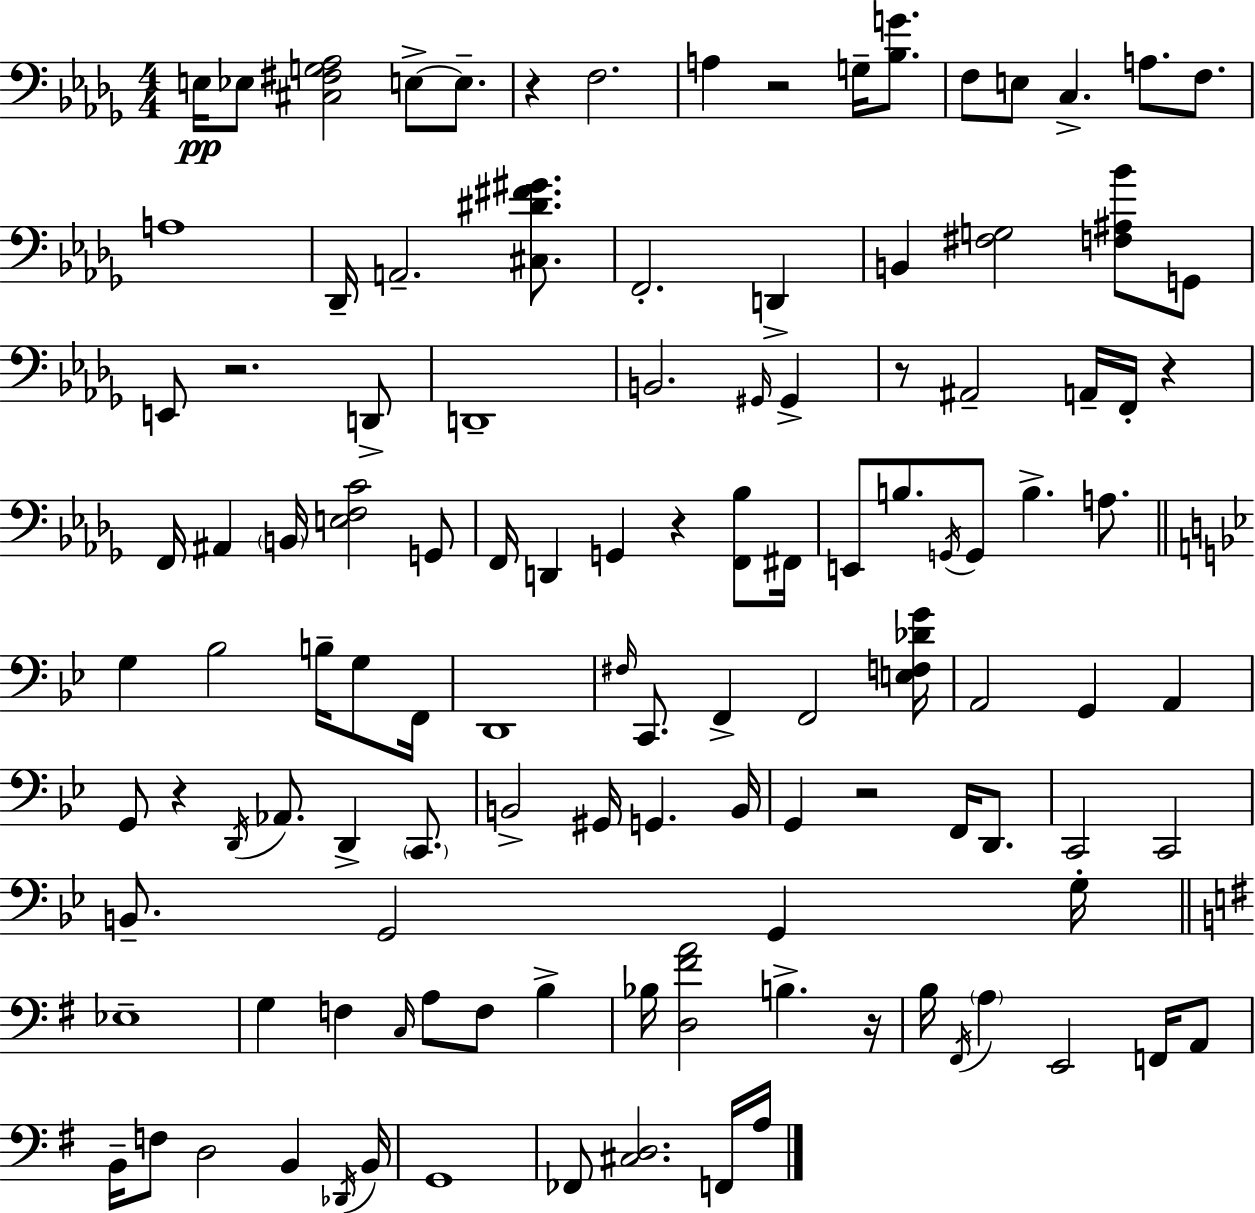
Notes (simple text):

E3/s Eb3/e [C#3,F#3,G3,Ab3]/h E3/e E3/e. R/q F3/h. A3/q R/h G3/s [Bb3,G4]/e. F3/e E3/e C3/q. A3/e. F3/e. A3/w Db2/s A2/h. [C#3,D#4,F#4,G#4]/e. F2/h. D2/q B2/q [F#3,G3]/h [F3,A#3,Bb4]/e G2/e E2/e R/h. D2/e D2/w B2/h. {G#2/s} G#2/q R/e A#2/h A2/s F2/s R/q F2/s A#2/q B2/s [E3,F3,C4]/h G2/e F2/s D2/q G2/q R/q [F2,Bb3]/e F#2/s E2/e B3/e. {G2/s} G2/e B3/q. A3/e. G3/q Bb3/h B3/s G3/e F2/s D2/w {F#3/s} C2/e. F2/q F2/h [E3,F3,Db4,G4]/s A2/h G2/q A2/q G2/e R/q {D2/s} Ab2/e. D2/q C2/e. B2/h G#2/s G2/q. B2/s G2/q R/h F2/s D2/e. C2/h C2/h B2/e. G2/h G2/q G3/s Eb3/w G3/q F3/q {C3/s} A3/e F3/e B3/q Bb3/s [D3,F#4,A4]/h B3/q. R/s B3/s {F#2/s} A3/q E2/h F2/s A2/e B2/s F3/e D3/h B2/q {Db2/s} B2/s G2/w Fb2/e [C#3,D3]/h. F2/s A3/s